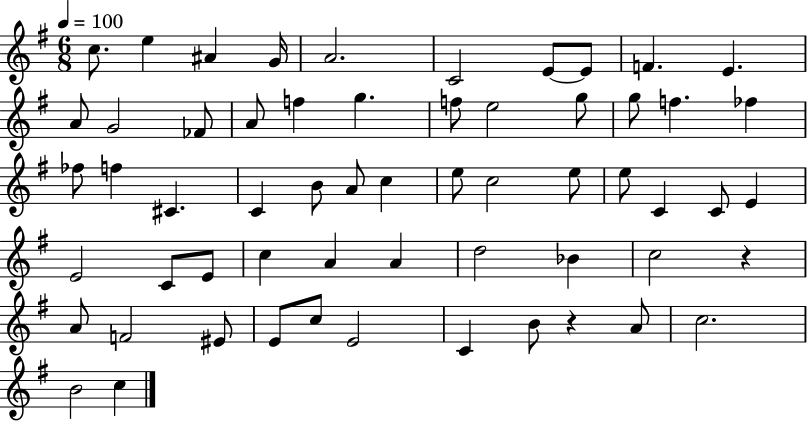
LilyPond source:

{
  \clef treble
  \numericTimeSignature
  \time 6/8
  \key g \major
  \tempo 4 = 100
  c''8. e''4 ais'4 g'16 | a'2. | c'2 e'8~ e'8 | f'4. e'4. | \break a'8 g'2 fes'8 | a'8 f''4 g''4. | f''8 e''2 g''8 | g''8 f''4. fes''4 | \break fes''8 f''4 cis'4. | c'4 b'8 a'8 c''4 | e''8 c''2 e''8 | e''8 c'4 c'8 e'4 | \break e'2 c'8 e'8 | c''4 a'4 a'4 | d''2 bes'4 | c''2 r4 | \break a'8 f'2 eis'8 | e'8 c''8 e'2 | c'4 b'8 r4 a'8 | c''2. | \break b'2 c''4 | \bar "|."
}